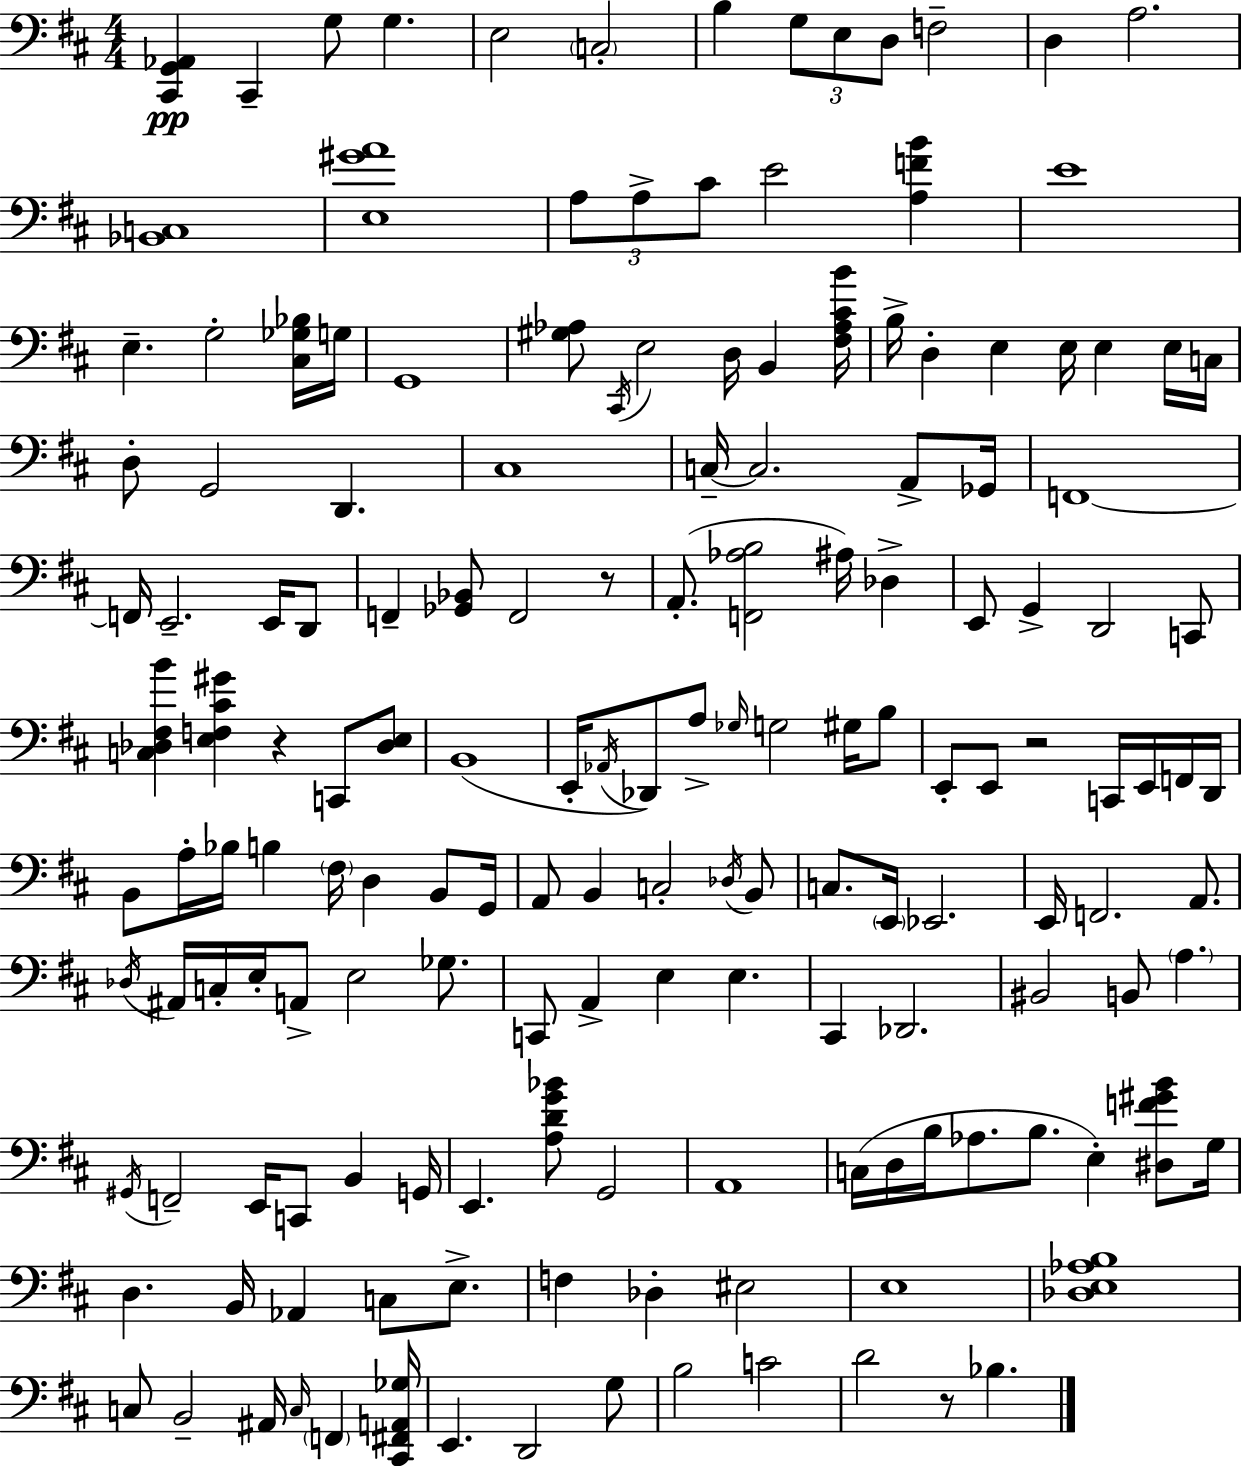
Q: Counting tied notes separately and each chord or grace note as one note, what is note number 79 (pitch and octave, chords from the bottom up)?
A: C2